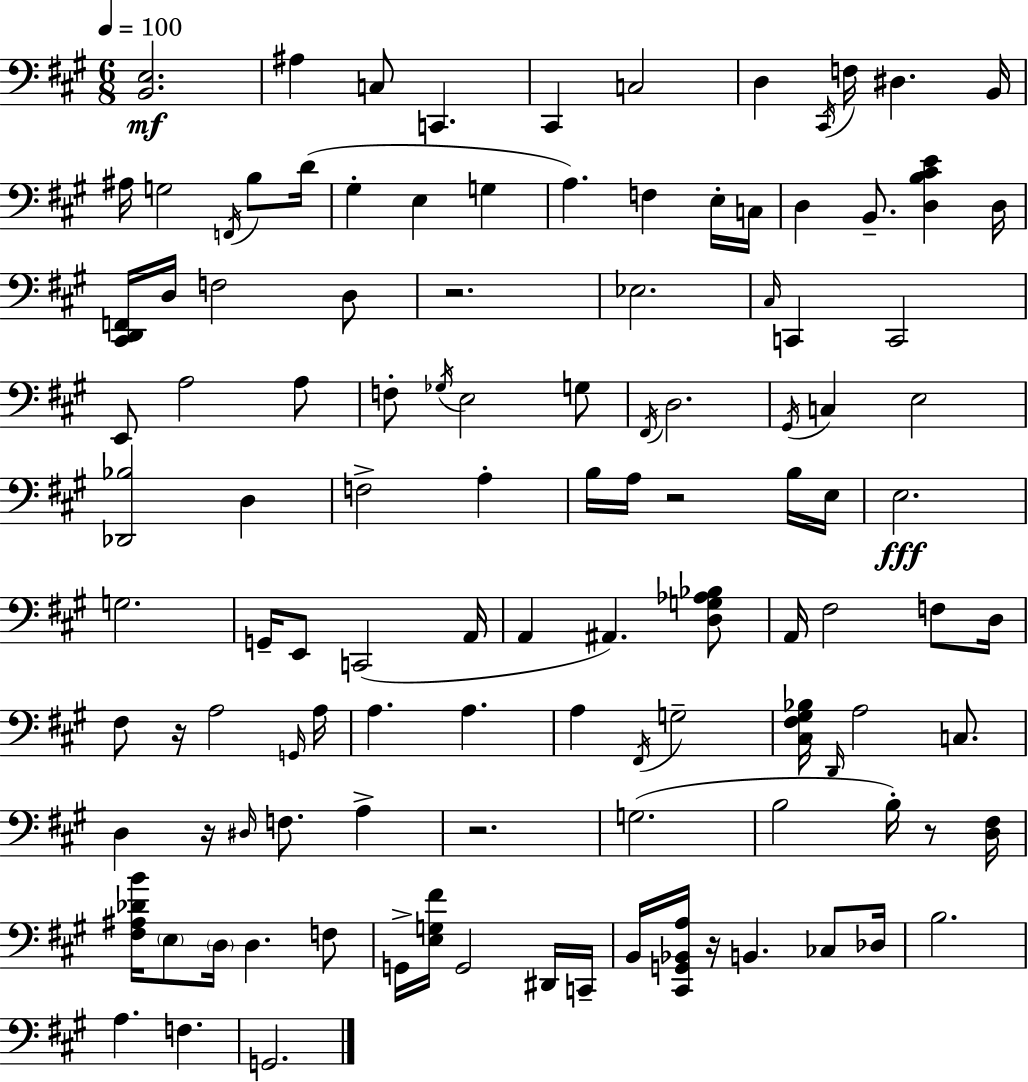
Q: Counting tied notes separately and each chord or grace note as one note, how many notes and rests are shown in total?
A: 115